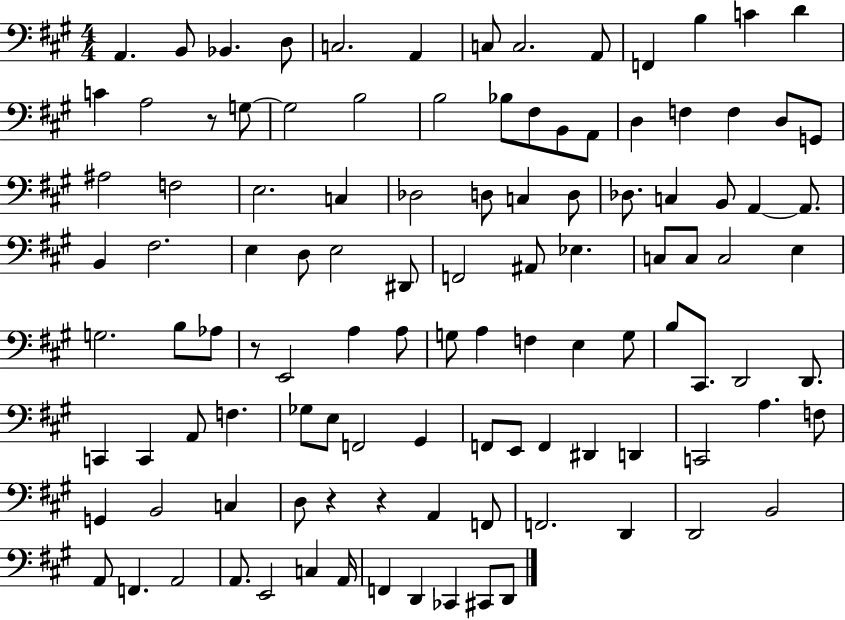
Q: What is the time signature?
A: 4/4